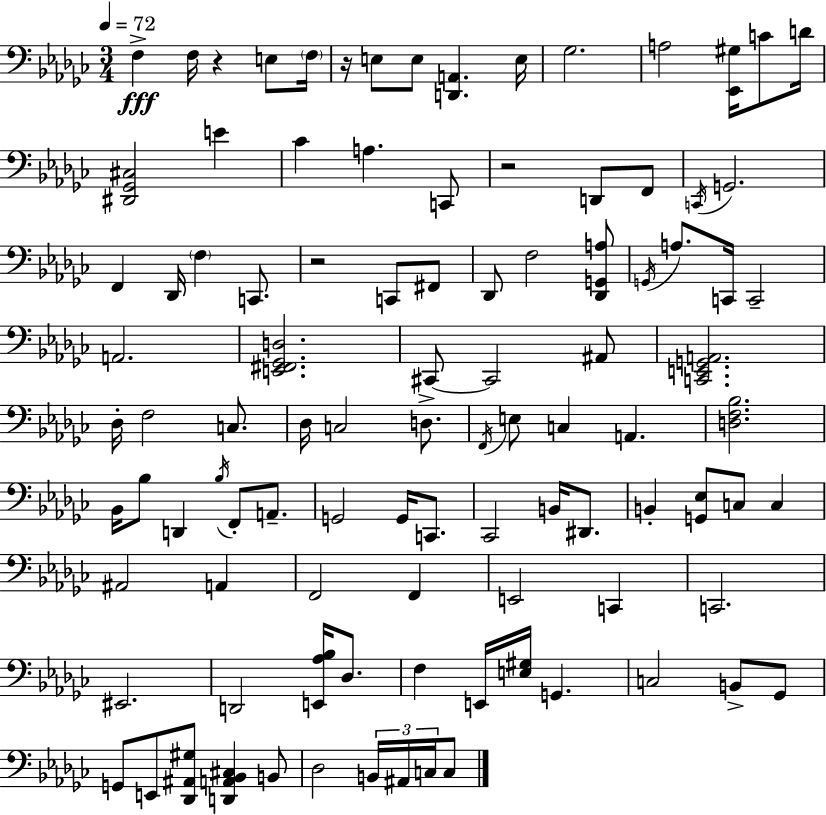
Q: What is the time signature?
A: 3/4